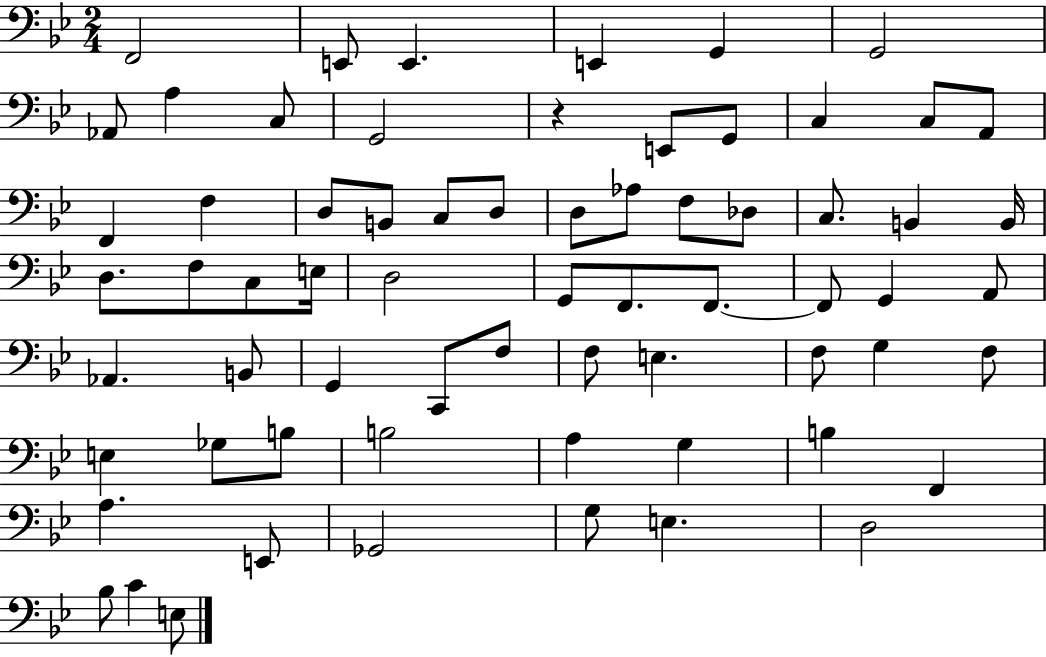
{
  \clef bass
  \numericTimeSignature
  \time 2/4
  \key bes \major
  f,2 | e,8 e,4. | e,4 g,4 | g,2 | \break aes,8 a4 c8 | g,2 | r4 e,8 g,8 | c4 c8 a,8 | \break f,4 f4 | d8 b,8 c8 d8 | d8 aes8 f8 des8 | c8. b,4 b,16 | \break d8. f8 c8 e16 | d2 | g,8 f,8. f,8.~ | f,8 g,4 a,8 | \break aes,4. b,8 | g,4 c,8 f8 | f8 e4. | f8 g4 f8 | \break e4 ges8 b8 | b2 | a4 g4 | b4 f,4 | \break a4. e,8 | ges,2 | g8 e4. | d2 | \break bes8 c'4 e8 | \bar "|."
}